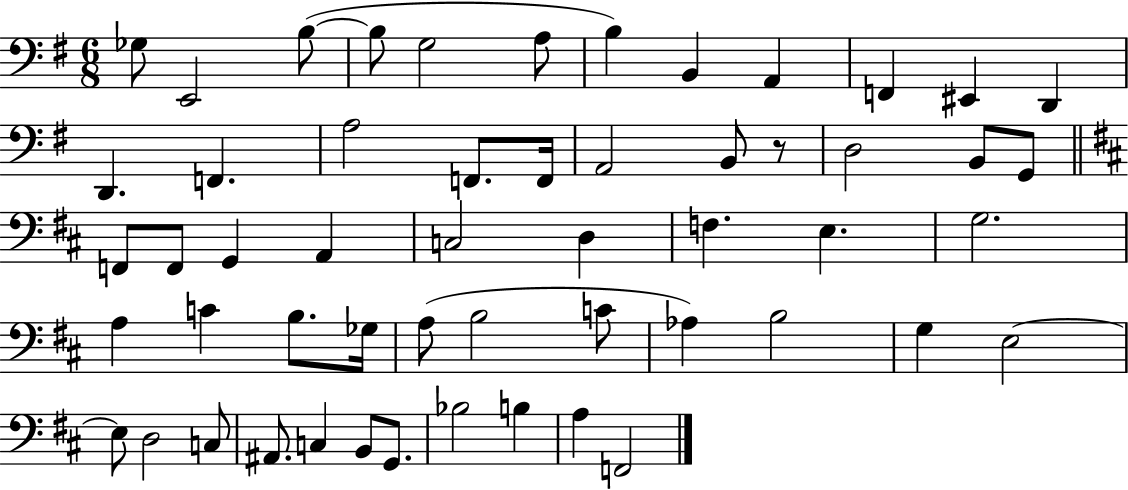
X:1
T:
M:6/8
L:1/8
K:G clef=bass
_G, E,,4 (B,- | B, G,4 A, | B,2) B,,2 A,,2 | =F,,2 ^E,,2 D,,2 |
D,,3 =F,,3 | A,4 =F,,3/2 =F,,/2 | A,,4 B,, z | D,4 B,, G,, ||
K:Bm clef=bass
=F,, =F,, G,,2 A,,2 | =C,4 D,2 | =F,3 E,3 | G,6 |
A,2 =C2 B,3/2 _G,/2 | (A, B,4 =C | _A,2) B,4 | G,2 E,4- |
E, D,4 =C, | ^A,,3/2 =C,2 B,, G,,3/2 | _B,4 =B,2 | A,2 =F,,4 |]